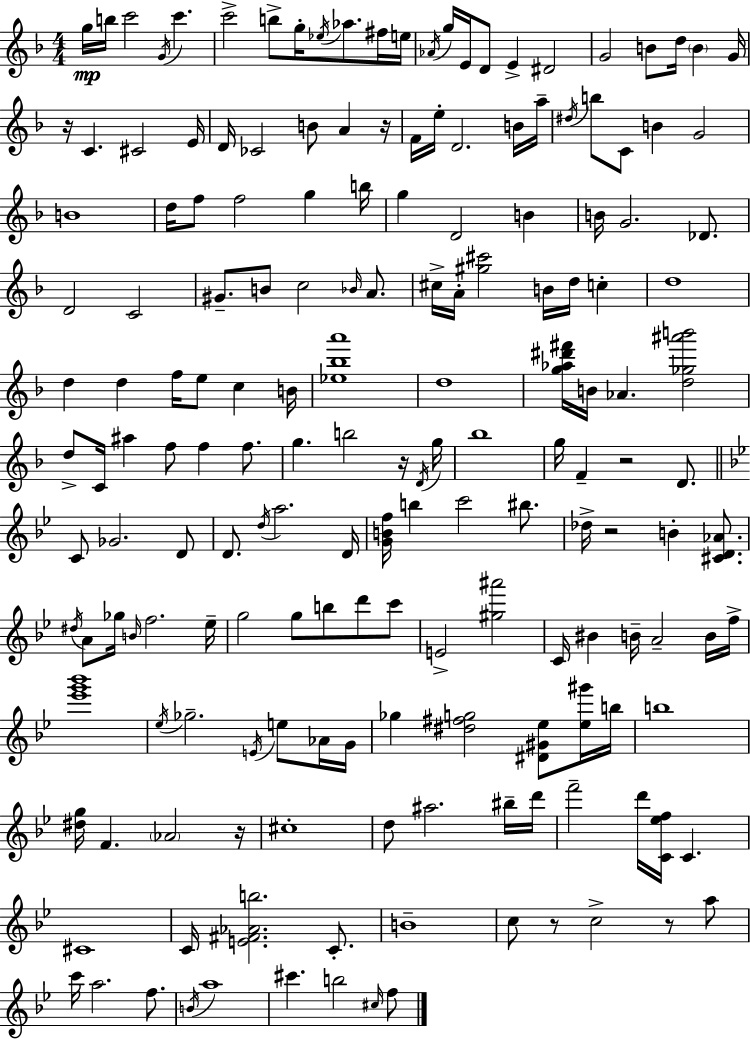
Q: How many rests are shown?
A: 8